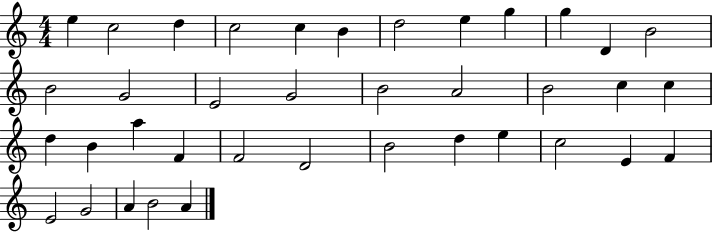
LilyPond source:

{
  \clef treble
  \numericTimeSignature
  \time 4/4
  \key c \major
  e''4 c''2 d''4 | c''2 c''4 b'4 | d''2 e''4 g''4 | g''4 d'4 b'2 | \break b'2 g'2 | e'2 g'2 | b'2 a'2 | b'2 c''4 c''4 | \break d''4 b'4 a''4 f'4 | f'2 d'2 | b'2 d''4 e''4 | c''2 e'4 f'4 | \break e'2 g'2 | a'4 b'2 a'4 | \bar "|."
}